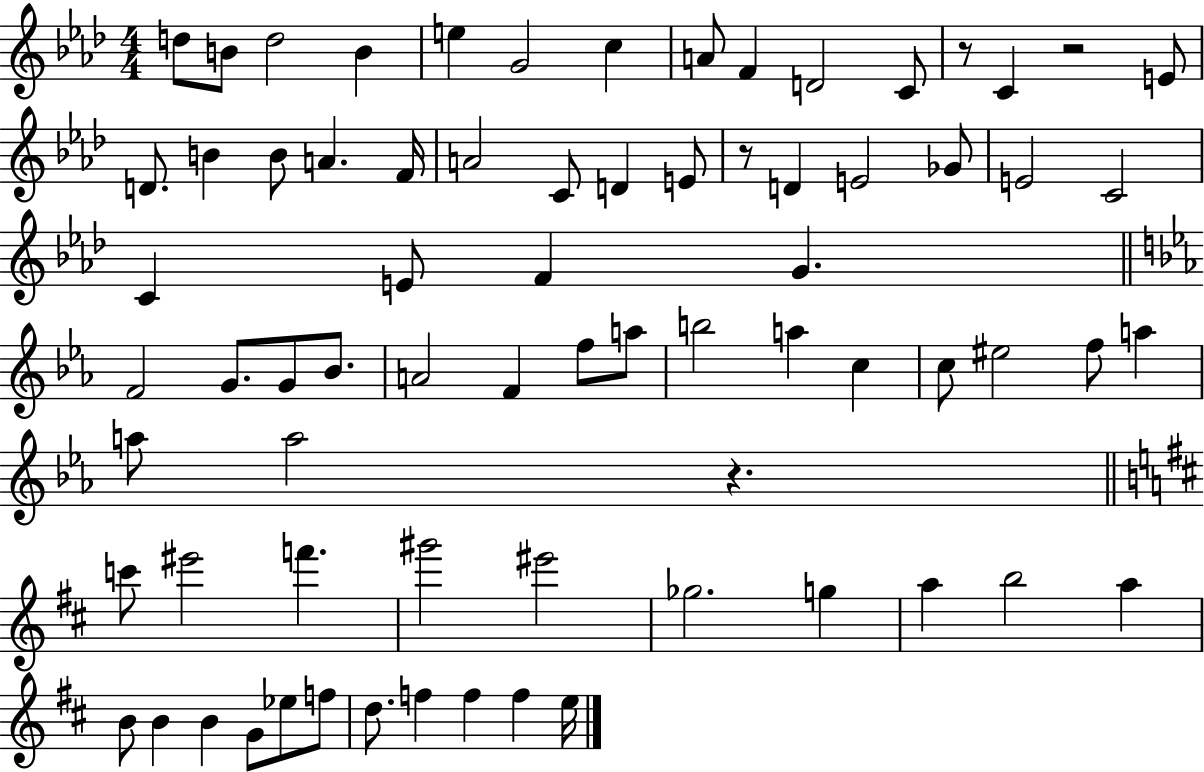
X:1
T:
M:4/4
L:1/8
K:Ab
=d =B =d4 =B2 | =e2 G4 c2 | =A F2 =D4 C | z C2 z4 =E |
=D3/2 =B2 =B =A3 F/2 | =A4 C =D2 =E | z =D2 =E4 _G | =E4 C4 |
C2 =E F2 G3 ||
K:Eb
F4 G3/2 G B3/2 | =A4 F2 f =a | =b4 =a2 c2 | c ^e4 f =a2 |
=a =a4 z3 ||
K:D
=c' ^e'4 =f'3 | ^g'4 ^e'4 | _g6 =g2 | a2 b4 a2 |
B B2 B2 G _e =f | d3/2 =f2 =f2 =f2 e/2 |]